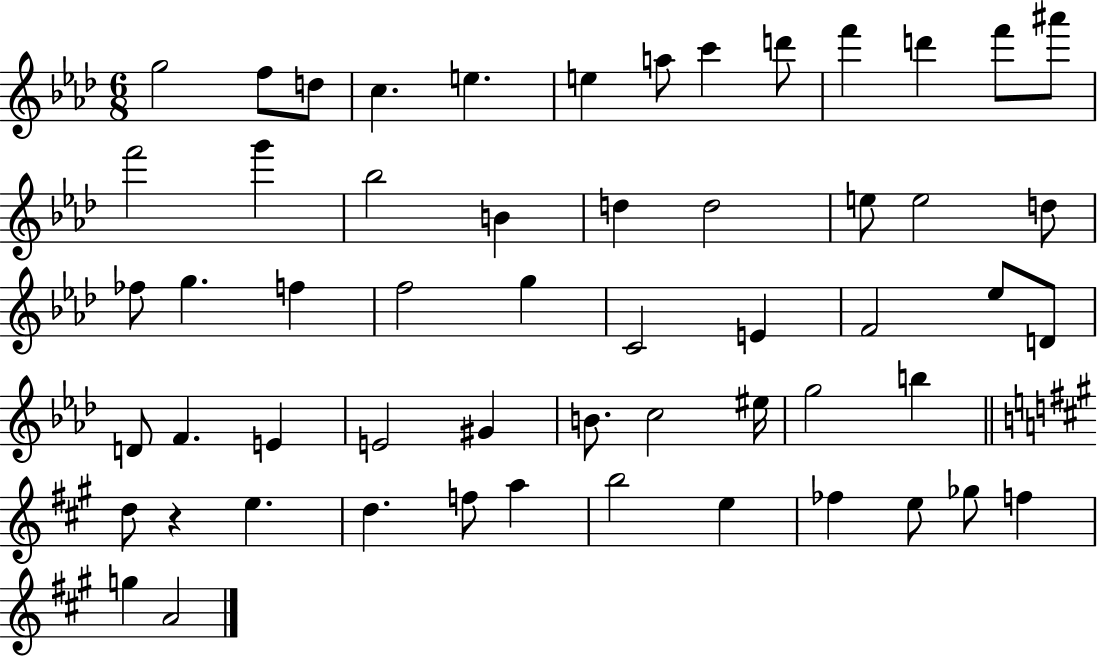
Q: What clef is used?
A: treble